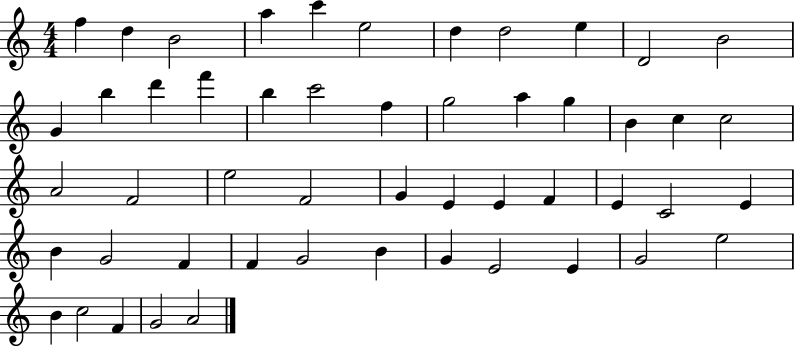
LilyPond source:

{
  \clef treble
  \numericTimeSignature
  \time 4/4
  \key c \major
  f''4 d''4 b'2 | a''4 c'''4 e''2 | d''4 d''2 e''4 | d'2 b'2 | \break g'4 b''4 d'''4 f'''4 | b''4 c'''2 f''4 | g''2 a''4 g''4 | b'4 c''4 c''2 | \break a'2 f'2 | e''2 f'2 | g'4 e'4 e'4 f'4 | e'4 c'2 e'4 | \break b'4 g'2 f'4 | f'4 g'2 b'4 | g'4 e'2 e'4 | g'2 e''2 | \break b'4 c''2 f'4 | g'2 a'2 | \bar "|."
}